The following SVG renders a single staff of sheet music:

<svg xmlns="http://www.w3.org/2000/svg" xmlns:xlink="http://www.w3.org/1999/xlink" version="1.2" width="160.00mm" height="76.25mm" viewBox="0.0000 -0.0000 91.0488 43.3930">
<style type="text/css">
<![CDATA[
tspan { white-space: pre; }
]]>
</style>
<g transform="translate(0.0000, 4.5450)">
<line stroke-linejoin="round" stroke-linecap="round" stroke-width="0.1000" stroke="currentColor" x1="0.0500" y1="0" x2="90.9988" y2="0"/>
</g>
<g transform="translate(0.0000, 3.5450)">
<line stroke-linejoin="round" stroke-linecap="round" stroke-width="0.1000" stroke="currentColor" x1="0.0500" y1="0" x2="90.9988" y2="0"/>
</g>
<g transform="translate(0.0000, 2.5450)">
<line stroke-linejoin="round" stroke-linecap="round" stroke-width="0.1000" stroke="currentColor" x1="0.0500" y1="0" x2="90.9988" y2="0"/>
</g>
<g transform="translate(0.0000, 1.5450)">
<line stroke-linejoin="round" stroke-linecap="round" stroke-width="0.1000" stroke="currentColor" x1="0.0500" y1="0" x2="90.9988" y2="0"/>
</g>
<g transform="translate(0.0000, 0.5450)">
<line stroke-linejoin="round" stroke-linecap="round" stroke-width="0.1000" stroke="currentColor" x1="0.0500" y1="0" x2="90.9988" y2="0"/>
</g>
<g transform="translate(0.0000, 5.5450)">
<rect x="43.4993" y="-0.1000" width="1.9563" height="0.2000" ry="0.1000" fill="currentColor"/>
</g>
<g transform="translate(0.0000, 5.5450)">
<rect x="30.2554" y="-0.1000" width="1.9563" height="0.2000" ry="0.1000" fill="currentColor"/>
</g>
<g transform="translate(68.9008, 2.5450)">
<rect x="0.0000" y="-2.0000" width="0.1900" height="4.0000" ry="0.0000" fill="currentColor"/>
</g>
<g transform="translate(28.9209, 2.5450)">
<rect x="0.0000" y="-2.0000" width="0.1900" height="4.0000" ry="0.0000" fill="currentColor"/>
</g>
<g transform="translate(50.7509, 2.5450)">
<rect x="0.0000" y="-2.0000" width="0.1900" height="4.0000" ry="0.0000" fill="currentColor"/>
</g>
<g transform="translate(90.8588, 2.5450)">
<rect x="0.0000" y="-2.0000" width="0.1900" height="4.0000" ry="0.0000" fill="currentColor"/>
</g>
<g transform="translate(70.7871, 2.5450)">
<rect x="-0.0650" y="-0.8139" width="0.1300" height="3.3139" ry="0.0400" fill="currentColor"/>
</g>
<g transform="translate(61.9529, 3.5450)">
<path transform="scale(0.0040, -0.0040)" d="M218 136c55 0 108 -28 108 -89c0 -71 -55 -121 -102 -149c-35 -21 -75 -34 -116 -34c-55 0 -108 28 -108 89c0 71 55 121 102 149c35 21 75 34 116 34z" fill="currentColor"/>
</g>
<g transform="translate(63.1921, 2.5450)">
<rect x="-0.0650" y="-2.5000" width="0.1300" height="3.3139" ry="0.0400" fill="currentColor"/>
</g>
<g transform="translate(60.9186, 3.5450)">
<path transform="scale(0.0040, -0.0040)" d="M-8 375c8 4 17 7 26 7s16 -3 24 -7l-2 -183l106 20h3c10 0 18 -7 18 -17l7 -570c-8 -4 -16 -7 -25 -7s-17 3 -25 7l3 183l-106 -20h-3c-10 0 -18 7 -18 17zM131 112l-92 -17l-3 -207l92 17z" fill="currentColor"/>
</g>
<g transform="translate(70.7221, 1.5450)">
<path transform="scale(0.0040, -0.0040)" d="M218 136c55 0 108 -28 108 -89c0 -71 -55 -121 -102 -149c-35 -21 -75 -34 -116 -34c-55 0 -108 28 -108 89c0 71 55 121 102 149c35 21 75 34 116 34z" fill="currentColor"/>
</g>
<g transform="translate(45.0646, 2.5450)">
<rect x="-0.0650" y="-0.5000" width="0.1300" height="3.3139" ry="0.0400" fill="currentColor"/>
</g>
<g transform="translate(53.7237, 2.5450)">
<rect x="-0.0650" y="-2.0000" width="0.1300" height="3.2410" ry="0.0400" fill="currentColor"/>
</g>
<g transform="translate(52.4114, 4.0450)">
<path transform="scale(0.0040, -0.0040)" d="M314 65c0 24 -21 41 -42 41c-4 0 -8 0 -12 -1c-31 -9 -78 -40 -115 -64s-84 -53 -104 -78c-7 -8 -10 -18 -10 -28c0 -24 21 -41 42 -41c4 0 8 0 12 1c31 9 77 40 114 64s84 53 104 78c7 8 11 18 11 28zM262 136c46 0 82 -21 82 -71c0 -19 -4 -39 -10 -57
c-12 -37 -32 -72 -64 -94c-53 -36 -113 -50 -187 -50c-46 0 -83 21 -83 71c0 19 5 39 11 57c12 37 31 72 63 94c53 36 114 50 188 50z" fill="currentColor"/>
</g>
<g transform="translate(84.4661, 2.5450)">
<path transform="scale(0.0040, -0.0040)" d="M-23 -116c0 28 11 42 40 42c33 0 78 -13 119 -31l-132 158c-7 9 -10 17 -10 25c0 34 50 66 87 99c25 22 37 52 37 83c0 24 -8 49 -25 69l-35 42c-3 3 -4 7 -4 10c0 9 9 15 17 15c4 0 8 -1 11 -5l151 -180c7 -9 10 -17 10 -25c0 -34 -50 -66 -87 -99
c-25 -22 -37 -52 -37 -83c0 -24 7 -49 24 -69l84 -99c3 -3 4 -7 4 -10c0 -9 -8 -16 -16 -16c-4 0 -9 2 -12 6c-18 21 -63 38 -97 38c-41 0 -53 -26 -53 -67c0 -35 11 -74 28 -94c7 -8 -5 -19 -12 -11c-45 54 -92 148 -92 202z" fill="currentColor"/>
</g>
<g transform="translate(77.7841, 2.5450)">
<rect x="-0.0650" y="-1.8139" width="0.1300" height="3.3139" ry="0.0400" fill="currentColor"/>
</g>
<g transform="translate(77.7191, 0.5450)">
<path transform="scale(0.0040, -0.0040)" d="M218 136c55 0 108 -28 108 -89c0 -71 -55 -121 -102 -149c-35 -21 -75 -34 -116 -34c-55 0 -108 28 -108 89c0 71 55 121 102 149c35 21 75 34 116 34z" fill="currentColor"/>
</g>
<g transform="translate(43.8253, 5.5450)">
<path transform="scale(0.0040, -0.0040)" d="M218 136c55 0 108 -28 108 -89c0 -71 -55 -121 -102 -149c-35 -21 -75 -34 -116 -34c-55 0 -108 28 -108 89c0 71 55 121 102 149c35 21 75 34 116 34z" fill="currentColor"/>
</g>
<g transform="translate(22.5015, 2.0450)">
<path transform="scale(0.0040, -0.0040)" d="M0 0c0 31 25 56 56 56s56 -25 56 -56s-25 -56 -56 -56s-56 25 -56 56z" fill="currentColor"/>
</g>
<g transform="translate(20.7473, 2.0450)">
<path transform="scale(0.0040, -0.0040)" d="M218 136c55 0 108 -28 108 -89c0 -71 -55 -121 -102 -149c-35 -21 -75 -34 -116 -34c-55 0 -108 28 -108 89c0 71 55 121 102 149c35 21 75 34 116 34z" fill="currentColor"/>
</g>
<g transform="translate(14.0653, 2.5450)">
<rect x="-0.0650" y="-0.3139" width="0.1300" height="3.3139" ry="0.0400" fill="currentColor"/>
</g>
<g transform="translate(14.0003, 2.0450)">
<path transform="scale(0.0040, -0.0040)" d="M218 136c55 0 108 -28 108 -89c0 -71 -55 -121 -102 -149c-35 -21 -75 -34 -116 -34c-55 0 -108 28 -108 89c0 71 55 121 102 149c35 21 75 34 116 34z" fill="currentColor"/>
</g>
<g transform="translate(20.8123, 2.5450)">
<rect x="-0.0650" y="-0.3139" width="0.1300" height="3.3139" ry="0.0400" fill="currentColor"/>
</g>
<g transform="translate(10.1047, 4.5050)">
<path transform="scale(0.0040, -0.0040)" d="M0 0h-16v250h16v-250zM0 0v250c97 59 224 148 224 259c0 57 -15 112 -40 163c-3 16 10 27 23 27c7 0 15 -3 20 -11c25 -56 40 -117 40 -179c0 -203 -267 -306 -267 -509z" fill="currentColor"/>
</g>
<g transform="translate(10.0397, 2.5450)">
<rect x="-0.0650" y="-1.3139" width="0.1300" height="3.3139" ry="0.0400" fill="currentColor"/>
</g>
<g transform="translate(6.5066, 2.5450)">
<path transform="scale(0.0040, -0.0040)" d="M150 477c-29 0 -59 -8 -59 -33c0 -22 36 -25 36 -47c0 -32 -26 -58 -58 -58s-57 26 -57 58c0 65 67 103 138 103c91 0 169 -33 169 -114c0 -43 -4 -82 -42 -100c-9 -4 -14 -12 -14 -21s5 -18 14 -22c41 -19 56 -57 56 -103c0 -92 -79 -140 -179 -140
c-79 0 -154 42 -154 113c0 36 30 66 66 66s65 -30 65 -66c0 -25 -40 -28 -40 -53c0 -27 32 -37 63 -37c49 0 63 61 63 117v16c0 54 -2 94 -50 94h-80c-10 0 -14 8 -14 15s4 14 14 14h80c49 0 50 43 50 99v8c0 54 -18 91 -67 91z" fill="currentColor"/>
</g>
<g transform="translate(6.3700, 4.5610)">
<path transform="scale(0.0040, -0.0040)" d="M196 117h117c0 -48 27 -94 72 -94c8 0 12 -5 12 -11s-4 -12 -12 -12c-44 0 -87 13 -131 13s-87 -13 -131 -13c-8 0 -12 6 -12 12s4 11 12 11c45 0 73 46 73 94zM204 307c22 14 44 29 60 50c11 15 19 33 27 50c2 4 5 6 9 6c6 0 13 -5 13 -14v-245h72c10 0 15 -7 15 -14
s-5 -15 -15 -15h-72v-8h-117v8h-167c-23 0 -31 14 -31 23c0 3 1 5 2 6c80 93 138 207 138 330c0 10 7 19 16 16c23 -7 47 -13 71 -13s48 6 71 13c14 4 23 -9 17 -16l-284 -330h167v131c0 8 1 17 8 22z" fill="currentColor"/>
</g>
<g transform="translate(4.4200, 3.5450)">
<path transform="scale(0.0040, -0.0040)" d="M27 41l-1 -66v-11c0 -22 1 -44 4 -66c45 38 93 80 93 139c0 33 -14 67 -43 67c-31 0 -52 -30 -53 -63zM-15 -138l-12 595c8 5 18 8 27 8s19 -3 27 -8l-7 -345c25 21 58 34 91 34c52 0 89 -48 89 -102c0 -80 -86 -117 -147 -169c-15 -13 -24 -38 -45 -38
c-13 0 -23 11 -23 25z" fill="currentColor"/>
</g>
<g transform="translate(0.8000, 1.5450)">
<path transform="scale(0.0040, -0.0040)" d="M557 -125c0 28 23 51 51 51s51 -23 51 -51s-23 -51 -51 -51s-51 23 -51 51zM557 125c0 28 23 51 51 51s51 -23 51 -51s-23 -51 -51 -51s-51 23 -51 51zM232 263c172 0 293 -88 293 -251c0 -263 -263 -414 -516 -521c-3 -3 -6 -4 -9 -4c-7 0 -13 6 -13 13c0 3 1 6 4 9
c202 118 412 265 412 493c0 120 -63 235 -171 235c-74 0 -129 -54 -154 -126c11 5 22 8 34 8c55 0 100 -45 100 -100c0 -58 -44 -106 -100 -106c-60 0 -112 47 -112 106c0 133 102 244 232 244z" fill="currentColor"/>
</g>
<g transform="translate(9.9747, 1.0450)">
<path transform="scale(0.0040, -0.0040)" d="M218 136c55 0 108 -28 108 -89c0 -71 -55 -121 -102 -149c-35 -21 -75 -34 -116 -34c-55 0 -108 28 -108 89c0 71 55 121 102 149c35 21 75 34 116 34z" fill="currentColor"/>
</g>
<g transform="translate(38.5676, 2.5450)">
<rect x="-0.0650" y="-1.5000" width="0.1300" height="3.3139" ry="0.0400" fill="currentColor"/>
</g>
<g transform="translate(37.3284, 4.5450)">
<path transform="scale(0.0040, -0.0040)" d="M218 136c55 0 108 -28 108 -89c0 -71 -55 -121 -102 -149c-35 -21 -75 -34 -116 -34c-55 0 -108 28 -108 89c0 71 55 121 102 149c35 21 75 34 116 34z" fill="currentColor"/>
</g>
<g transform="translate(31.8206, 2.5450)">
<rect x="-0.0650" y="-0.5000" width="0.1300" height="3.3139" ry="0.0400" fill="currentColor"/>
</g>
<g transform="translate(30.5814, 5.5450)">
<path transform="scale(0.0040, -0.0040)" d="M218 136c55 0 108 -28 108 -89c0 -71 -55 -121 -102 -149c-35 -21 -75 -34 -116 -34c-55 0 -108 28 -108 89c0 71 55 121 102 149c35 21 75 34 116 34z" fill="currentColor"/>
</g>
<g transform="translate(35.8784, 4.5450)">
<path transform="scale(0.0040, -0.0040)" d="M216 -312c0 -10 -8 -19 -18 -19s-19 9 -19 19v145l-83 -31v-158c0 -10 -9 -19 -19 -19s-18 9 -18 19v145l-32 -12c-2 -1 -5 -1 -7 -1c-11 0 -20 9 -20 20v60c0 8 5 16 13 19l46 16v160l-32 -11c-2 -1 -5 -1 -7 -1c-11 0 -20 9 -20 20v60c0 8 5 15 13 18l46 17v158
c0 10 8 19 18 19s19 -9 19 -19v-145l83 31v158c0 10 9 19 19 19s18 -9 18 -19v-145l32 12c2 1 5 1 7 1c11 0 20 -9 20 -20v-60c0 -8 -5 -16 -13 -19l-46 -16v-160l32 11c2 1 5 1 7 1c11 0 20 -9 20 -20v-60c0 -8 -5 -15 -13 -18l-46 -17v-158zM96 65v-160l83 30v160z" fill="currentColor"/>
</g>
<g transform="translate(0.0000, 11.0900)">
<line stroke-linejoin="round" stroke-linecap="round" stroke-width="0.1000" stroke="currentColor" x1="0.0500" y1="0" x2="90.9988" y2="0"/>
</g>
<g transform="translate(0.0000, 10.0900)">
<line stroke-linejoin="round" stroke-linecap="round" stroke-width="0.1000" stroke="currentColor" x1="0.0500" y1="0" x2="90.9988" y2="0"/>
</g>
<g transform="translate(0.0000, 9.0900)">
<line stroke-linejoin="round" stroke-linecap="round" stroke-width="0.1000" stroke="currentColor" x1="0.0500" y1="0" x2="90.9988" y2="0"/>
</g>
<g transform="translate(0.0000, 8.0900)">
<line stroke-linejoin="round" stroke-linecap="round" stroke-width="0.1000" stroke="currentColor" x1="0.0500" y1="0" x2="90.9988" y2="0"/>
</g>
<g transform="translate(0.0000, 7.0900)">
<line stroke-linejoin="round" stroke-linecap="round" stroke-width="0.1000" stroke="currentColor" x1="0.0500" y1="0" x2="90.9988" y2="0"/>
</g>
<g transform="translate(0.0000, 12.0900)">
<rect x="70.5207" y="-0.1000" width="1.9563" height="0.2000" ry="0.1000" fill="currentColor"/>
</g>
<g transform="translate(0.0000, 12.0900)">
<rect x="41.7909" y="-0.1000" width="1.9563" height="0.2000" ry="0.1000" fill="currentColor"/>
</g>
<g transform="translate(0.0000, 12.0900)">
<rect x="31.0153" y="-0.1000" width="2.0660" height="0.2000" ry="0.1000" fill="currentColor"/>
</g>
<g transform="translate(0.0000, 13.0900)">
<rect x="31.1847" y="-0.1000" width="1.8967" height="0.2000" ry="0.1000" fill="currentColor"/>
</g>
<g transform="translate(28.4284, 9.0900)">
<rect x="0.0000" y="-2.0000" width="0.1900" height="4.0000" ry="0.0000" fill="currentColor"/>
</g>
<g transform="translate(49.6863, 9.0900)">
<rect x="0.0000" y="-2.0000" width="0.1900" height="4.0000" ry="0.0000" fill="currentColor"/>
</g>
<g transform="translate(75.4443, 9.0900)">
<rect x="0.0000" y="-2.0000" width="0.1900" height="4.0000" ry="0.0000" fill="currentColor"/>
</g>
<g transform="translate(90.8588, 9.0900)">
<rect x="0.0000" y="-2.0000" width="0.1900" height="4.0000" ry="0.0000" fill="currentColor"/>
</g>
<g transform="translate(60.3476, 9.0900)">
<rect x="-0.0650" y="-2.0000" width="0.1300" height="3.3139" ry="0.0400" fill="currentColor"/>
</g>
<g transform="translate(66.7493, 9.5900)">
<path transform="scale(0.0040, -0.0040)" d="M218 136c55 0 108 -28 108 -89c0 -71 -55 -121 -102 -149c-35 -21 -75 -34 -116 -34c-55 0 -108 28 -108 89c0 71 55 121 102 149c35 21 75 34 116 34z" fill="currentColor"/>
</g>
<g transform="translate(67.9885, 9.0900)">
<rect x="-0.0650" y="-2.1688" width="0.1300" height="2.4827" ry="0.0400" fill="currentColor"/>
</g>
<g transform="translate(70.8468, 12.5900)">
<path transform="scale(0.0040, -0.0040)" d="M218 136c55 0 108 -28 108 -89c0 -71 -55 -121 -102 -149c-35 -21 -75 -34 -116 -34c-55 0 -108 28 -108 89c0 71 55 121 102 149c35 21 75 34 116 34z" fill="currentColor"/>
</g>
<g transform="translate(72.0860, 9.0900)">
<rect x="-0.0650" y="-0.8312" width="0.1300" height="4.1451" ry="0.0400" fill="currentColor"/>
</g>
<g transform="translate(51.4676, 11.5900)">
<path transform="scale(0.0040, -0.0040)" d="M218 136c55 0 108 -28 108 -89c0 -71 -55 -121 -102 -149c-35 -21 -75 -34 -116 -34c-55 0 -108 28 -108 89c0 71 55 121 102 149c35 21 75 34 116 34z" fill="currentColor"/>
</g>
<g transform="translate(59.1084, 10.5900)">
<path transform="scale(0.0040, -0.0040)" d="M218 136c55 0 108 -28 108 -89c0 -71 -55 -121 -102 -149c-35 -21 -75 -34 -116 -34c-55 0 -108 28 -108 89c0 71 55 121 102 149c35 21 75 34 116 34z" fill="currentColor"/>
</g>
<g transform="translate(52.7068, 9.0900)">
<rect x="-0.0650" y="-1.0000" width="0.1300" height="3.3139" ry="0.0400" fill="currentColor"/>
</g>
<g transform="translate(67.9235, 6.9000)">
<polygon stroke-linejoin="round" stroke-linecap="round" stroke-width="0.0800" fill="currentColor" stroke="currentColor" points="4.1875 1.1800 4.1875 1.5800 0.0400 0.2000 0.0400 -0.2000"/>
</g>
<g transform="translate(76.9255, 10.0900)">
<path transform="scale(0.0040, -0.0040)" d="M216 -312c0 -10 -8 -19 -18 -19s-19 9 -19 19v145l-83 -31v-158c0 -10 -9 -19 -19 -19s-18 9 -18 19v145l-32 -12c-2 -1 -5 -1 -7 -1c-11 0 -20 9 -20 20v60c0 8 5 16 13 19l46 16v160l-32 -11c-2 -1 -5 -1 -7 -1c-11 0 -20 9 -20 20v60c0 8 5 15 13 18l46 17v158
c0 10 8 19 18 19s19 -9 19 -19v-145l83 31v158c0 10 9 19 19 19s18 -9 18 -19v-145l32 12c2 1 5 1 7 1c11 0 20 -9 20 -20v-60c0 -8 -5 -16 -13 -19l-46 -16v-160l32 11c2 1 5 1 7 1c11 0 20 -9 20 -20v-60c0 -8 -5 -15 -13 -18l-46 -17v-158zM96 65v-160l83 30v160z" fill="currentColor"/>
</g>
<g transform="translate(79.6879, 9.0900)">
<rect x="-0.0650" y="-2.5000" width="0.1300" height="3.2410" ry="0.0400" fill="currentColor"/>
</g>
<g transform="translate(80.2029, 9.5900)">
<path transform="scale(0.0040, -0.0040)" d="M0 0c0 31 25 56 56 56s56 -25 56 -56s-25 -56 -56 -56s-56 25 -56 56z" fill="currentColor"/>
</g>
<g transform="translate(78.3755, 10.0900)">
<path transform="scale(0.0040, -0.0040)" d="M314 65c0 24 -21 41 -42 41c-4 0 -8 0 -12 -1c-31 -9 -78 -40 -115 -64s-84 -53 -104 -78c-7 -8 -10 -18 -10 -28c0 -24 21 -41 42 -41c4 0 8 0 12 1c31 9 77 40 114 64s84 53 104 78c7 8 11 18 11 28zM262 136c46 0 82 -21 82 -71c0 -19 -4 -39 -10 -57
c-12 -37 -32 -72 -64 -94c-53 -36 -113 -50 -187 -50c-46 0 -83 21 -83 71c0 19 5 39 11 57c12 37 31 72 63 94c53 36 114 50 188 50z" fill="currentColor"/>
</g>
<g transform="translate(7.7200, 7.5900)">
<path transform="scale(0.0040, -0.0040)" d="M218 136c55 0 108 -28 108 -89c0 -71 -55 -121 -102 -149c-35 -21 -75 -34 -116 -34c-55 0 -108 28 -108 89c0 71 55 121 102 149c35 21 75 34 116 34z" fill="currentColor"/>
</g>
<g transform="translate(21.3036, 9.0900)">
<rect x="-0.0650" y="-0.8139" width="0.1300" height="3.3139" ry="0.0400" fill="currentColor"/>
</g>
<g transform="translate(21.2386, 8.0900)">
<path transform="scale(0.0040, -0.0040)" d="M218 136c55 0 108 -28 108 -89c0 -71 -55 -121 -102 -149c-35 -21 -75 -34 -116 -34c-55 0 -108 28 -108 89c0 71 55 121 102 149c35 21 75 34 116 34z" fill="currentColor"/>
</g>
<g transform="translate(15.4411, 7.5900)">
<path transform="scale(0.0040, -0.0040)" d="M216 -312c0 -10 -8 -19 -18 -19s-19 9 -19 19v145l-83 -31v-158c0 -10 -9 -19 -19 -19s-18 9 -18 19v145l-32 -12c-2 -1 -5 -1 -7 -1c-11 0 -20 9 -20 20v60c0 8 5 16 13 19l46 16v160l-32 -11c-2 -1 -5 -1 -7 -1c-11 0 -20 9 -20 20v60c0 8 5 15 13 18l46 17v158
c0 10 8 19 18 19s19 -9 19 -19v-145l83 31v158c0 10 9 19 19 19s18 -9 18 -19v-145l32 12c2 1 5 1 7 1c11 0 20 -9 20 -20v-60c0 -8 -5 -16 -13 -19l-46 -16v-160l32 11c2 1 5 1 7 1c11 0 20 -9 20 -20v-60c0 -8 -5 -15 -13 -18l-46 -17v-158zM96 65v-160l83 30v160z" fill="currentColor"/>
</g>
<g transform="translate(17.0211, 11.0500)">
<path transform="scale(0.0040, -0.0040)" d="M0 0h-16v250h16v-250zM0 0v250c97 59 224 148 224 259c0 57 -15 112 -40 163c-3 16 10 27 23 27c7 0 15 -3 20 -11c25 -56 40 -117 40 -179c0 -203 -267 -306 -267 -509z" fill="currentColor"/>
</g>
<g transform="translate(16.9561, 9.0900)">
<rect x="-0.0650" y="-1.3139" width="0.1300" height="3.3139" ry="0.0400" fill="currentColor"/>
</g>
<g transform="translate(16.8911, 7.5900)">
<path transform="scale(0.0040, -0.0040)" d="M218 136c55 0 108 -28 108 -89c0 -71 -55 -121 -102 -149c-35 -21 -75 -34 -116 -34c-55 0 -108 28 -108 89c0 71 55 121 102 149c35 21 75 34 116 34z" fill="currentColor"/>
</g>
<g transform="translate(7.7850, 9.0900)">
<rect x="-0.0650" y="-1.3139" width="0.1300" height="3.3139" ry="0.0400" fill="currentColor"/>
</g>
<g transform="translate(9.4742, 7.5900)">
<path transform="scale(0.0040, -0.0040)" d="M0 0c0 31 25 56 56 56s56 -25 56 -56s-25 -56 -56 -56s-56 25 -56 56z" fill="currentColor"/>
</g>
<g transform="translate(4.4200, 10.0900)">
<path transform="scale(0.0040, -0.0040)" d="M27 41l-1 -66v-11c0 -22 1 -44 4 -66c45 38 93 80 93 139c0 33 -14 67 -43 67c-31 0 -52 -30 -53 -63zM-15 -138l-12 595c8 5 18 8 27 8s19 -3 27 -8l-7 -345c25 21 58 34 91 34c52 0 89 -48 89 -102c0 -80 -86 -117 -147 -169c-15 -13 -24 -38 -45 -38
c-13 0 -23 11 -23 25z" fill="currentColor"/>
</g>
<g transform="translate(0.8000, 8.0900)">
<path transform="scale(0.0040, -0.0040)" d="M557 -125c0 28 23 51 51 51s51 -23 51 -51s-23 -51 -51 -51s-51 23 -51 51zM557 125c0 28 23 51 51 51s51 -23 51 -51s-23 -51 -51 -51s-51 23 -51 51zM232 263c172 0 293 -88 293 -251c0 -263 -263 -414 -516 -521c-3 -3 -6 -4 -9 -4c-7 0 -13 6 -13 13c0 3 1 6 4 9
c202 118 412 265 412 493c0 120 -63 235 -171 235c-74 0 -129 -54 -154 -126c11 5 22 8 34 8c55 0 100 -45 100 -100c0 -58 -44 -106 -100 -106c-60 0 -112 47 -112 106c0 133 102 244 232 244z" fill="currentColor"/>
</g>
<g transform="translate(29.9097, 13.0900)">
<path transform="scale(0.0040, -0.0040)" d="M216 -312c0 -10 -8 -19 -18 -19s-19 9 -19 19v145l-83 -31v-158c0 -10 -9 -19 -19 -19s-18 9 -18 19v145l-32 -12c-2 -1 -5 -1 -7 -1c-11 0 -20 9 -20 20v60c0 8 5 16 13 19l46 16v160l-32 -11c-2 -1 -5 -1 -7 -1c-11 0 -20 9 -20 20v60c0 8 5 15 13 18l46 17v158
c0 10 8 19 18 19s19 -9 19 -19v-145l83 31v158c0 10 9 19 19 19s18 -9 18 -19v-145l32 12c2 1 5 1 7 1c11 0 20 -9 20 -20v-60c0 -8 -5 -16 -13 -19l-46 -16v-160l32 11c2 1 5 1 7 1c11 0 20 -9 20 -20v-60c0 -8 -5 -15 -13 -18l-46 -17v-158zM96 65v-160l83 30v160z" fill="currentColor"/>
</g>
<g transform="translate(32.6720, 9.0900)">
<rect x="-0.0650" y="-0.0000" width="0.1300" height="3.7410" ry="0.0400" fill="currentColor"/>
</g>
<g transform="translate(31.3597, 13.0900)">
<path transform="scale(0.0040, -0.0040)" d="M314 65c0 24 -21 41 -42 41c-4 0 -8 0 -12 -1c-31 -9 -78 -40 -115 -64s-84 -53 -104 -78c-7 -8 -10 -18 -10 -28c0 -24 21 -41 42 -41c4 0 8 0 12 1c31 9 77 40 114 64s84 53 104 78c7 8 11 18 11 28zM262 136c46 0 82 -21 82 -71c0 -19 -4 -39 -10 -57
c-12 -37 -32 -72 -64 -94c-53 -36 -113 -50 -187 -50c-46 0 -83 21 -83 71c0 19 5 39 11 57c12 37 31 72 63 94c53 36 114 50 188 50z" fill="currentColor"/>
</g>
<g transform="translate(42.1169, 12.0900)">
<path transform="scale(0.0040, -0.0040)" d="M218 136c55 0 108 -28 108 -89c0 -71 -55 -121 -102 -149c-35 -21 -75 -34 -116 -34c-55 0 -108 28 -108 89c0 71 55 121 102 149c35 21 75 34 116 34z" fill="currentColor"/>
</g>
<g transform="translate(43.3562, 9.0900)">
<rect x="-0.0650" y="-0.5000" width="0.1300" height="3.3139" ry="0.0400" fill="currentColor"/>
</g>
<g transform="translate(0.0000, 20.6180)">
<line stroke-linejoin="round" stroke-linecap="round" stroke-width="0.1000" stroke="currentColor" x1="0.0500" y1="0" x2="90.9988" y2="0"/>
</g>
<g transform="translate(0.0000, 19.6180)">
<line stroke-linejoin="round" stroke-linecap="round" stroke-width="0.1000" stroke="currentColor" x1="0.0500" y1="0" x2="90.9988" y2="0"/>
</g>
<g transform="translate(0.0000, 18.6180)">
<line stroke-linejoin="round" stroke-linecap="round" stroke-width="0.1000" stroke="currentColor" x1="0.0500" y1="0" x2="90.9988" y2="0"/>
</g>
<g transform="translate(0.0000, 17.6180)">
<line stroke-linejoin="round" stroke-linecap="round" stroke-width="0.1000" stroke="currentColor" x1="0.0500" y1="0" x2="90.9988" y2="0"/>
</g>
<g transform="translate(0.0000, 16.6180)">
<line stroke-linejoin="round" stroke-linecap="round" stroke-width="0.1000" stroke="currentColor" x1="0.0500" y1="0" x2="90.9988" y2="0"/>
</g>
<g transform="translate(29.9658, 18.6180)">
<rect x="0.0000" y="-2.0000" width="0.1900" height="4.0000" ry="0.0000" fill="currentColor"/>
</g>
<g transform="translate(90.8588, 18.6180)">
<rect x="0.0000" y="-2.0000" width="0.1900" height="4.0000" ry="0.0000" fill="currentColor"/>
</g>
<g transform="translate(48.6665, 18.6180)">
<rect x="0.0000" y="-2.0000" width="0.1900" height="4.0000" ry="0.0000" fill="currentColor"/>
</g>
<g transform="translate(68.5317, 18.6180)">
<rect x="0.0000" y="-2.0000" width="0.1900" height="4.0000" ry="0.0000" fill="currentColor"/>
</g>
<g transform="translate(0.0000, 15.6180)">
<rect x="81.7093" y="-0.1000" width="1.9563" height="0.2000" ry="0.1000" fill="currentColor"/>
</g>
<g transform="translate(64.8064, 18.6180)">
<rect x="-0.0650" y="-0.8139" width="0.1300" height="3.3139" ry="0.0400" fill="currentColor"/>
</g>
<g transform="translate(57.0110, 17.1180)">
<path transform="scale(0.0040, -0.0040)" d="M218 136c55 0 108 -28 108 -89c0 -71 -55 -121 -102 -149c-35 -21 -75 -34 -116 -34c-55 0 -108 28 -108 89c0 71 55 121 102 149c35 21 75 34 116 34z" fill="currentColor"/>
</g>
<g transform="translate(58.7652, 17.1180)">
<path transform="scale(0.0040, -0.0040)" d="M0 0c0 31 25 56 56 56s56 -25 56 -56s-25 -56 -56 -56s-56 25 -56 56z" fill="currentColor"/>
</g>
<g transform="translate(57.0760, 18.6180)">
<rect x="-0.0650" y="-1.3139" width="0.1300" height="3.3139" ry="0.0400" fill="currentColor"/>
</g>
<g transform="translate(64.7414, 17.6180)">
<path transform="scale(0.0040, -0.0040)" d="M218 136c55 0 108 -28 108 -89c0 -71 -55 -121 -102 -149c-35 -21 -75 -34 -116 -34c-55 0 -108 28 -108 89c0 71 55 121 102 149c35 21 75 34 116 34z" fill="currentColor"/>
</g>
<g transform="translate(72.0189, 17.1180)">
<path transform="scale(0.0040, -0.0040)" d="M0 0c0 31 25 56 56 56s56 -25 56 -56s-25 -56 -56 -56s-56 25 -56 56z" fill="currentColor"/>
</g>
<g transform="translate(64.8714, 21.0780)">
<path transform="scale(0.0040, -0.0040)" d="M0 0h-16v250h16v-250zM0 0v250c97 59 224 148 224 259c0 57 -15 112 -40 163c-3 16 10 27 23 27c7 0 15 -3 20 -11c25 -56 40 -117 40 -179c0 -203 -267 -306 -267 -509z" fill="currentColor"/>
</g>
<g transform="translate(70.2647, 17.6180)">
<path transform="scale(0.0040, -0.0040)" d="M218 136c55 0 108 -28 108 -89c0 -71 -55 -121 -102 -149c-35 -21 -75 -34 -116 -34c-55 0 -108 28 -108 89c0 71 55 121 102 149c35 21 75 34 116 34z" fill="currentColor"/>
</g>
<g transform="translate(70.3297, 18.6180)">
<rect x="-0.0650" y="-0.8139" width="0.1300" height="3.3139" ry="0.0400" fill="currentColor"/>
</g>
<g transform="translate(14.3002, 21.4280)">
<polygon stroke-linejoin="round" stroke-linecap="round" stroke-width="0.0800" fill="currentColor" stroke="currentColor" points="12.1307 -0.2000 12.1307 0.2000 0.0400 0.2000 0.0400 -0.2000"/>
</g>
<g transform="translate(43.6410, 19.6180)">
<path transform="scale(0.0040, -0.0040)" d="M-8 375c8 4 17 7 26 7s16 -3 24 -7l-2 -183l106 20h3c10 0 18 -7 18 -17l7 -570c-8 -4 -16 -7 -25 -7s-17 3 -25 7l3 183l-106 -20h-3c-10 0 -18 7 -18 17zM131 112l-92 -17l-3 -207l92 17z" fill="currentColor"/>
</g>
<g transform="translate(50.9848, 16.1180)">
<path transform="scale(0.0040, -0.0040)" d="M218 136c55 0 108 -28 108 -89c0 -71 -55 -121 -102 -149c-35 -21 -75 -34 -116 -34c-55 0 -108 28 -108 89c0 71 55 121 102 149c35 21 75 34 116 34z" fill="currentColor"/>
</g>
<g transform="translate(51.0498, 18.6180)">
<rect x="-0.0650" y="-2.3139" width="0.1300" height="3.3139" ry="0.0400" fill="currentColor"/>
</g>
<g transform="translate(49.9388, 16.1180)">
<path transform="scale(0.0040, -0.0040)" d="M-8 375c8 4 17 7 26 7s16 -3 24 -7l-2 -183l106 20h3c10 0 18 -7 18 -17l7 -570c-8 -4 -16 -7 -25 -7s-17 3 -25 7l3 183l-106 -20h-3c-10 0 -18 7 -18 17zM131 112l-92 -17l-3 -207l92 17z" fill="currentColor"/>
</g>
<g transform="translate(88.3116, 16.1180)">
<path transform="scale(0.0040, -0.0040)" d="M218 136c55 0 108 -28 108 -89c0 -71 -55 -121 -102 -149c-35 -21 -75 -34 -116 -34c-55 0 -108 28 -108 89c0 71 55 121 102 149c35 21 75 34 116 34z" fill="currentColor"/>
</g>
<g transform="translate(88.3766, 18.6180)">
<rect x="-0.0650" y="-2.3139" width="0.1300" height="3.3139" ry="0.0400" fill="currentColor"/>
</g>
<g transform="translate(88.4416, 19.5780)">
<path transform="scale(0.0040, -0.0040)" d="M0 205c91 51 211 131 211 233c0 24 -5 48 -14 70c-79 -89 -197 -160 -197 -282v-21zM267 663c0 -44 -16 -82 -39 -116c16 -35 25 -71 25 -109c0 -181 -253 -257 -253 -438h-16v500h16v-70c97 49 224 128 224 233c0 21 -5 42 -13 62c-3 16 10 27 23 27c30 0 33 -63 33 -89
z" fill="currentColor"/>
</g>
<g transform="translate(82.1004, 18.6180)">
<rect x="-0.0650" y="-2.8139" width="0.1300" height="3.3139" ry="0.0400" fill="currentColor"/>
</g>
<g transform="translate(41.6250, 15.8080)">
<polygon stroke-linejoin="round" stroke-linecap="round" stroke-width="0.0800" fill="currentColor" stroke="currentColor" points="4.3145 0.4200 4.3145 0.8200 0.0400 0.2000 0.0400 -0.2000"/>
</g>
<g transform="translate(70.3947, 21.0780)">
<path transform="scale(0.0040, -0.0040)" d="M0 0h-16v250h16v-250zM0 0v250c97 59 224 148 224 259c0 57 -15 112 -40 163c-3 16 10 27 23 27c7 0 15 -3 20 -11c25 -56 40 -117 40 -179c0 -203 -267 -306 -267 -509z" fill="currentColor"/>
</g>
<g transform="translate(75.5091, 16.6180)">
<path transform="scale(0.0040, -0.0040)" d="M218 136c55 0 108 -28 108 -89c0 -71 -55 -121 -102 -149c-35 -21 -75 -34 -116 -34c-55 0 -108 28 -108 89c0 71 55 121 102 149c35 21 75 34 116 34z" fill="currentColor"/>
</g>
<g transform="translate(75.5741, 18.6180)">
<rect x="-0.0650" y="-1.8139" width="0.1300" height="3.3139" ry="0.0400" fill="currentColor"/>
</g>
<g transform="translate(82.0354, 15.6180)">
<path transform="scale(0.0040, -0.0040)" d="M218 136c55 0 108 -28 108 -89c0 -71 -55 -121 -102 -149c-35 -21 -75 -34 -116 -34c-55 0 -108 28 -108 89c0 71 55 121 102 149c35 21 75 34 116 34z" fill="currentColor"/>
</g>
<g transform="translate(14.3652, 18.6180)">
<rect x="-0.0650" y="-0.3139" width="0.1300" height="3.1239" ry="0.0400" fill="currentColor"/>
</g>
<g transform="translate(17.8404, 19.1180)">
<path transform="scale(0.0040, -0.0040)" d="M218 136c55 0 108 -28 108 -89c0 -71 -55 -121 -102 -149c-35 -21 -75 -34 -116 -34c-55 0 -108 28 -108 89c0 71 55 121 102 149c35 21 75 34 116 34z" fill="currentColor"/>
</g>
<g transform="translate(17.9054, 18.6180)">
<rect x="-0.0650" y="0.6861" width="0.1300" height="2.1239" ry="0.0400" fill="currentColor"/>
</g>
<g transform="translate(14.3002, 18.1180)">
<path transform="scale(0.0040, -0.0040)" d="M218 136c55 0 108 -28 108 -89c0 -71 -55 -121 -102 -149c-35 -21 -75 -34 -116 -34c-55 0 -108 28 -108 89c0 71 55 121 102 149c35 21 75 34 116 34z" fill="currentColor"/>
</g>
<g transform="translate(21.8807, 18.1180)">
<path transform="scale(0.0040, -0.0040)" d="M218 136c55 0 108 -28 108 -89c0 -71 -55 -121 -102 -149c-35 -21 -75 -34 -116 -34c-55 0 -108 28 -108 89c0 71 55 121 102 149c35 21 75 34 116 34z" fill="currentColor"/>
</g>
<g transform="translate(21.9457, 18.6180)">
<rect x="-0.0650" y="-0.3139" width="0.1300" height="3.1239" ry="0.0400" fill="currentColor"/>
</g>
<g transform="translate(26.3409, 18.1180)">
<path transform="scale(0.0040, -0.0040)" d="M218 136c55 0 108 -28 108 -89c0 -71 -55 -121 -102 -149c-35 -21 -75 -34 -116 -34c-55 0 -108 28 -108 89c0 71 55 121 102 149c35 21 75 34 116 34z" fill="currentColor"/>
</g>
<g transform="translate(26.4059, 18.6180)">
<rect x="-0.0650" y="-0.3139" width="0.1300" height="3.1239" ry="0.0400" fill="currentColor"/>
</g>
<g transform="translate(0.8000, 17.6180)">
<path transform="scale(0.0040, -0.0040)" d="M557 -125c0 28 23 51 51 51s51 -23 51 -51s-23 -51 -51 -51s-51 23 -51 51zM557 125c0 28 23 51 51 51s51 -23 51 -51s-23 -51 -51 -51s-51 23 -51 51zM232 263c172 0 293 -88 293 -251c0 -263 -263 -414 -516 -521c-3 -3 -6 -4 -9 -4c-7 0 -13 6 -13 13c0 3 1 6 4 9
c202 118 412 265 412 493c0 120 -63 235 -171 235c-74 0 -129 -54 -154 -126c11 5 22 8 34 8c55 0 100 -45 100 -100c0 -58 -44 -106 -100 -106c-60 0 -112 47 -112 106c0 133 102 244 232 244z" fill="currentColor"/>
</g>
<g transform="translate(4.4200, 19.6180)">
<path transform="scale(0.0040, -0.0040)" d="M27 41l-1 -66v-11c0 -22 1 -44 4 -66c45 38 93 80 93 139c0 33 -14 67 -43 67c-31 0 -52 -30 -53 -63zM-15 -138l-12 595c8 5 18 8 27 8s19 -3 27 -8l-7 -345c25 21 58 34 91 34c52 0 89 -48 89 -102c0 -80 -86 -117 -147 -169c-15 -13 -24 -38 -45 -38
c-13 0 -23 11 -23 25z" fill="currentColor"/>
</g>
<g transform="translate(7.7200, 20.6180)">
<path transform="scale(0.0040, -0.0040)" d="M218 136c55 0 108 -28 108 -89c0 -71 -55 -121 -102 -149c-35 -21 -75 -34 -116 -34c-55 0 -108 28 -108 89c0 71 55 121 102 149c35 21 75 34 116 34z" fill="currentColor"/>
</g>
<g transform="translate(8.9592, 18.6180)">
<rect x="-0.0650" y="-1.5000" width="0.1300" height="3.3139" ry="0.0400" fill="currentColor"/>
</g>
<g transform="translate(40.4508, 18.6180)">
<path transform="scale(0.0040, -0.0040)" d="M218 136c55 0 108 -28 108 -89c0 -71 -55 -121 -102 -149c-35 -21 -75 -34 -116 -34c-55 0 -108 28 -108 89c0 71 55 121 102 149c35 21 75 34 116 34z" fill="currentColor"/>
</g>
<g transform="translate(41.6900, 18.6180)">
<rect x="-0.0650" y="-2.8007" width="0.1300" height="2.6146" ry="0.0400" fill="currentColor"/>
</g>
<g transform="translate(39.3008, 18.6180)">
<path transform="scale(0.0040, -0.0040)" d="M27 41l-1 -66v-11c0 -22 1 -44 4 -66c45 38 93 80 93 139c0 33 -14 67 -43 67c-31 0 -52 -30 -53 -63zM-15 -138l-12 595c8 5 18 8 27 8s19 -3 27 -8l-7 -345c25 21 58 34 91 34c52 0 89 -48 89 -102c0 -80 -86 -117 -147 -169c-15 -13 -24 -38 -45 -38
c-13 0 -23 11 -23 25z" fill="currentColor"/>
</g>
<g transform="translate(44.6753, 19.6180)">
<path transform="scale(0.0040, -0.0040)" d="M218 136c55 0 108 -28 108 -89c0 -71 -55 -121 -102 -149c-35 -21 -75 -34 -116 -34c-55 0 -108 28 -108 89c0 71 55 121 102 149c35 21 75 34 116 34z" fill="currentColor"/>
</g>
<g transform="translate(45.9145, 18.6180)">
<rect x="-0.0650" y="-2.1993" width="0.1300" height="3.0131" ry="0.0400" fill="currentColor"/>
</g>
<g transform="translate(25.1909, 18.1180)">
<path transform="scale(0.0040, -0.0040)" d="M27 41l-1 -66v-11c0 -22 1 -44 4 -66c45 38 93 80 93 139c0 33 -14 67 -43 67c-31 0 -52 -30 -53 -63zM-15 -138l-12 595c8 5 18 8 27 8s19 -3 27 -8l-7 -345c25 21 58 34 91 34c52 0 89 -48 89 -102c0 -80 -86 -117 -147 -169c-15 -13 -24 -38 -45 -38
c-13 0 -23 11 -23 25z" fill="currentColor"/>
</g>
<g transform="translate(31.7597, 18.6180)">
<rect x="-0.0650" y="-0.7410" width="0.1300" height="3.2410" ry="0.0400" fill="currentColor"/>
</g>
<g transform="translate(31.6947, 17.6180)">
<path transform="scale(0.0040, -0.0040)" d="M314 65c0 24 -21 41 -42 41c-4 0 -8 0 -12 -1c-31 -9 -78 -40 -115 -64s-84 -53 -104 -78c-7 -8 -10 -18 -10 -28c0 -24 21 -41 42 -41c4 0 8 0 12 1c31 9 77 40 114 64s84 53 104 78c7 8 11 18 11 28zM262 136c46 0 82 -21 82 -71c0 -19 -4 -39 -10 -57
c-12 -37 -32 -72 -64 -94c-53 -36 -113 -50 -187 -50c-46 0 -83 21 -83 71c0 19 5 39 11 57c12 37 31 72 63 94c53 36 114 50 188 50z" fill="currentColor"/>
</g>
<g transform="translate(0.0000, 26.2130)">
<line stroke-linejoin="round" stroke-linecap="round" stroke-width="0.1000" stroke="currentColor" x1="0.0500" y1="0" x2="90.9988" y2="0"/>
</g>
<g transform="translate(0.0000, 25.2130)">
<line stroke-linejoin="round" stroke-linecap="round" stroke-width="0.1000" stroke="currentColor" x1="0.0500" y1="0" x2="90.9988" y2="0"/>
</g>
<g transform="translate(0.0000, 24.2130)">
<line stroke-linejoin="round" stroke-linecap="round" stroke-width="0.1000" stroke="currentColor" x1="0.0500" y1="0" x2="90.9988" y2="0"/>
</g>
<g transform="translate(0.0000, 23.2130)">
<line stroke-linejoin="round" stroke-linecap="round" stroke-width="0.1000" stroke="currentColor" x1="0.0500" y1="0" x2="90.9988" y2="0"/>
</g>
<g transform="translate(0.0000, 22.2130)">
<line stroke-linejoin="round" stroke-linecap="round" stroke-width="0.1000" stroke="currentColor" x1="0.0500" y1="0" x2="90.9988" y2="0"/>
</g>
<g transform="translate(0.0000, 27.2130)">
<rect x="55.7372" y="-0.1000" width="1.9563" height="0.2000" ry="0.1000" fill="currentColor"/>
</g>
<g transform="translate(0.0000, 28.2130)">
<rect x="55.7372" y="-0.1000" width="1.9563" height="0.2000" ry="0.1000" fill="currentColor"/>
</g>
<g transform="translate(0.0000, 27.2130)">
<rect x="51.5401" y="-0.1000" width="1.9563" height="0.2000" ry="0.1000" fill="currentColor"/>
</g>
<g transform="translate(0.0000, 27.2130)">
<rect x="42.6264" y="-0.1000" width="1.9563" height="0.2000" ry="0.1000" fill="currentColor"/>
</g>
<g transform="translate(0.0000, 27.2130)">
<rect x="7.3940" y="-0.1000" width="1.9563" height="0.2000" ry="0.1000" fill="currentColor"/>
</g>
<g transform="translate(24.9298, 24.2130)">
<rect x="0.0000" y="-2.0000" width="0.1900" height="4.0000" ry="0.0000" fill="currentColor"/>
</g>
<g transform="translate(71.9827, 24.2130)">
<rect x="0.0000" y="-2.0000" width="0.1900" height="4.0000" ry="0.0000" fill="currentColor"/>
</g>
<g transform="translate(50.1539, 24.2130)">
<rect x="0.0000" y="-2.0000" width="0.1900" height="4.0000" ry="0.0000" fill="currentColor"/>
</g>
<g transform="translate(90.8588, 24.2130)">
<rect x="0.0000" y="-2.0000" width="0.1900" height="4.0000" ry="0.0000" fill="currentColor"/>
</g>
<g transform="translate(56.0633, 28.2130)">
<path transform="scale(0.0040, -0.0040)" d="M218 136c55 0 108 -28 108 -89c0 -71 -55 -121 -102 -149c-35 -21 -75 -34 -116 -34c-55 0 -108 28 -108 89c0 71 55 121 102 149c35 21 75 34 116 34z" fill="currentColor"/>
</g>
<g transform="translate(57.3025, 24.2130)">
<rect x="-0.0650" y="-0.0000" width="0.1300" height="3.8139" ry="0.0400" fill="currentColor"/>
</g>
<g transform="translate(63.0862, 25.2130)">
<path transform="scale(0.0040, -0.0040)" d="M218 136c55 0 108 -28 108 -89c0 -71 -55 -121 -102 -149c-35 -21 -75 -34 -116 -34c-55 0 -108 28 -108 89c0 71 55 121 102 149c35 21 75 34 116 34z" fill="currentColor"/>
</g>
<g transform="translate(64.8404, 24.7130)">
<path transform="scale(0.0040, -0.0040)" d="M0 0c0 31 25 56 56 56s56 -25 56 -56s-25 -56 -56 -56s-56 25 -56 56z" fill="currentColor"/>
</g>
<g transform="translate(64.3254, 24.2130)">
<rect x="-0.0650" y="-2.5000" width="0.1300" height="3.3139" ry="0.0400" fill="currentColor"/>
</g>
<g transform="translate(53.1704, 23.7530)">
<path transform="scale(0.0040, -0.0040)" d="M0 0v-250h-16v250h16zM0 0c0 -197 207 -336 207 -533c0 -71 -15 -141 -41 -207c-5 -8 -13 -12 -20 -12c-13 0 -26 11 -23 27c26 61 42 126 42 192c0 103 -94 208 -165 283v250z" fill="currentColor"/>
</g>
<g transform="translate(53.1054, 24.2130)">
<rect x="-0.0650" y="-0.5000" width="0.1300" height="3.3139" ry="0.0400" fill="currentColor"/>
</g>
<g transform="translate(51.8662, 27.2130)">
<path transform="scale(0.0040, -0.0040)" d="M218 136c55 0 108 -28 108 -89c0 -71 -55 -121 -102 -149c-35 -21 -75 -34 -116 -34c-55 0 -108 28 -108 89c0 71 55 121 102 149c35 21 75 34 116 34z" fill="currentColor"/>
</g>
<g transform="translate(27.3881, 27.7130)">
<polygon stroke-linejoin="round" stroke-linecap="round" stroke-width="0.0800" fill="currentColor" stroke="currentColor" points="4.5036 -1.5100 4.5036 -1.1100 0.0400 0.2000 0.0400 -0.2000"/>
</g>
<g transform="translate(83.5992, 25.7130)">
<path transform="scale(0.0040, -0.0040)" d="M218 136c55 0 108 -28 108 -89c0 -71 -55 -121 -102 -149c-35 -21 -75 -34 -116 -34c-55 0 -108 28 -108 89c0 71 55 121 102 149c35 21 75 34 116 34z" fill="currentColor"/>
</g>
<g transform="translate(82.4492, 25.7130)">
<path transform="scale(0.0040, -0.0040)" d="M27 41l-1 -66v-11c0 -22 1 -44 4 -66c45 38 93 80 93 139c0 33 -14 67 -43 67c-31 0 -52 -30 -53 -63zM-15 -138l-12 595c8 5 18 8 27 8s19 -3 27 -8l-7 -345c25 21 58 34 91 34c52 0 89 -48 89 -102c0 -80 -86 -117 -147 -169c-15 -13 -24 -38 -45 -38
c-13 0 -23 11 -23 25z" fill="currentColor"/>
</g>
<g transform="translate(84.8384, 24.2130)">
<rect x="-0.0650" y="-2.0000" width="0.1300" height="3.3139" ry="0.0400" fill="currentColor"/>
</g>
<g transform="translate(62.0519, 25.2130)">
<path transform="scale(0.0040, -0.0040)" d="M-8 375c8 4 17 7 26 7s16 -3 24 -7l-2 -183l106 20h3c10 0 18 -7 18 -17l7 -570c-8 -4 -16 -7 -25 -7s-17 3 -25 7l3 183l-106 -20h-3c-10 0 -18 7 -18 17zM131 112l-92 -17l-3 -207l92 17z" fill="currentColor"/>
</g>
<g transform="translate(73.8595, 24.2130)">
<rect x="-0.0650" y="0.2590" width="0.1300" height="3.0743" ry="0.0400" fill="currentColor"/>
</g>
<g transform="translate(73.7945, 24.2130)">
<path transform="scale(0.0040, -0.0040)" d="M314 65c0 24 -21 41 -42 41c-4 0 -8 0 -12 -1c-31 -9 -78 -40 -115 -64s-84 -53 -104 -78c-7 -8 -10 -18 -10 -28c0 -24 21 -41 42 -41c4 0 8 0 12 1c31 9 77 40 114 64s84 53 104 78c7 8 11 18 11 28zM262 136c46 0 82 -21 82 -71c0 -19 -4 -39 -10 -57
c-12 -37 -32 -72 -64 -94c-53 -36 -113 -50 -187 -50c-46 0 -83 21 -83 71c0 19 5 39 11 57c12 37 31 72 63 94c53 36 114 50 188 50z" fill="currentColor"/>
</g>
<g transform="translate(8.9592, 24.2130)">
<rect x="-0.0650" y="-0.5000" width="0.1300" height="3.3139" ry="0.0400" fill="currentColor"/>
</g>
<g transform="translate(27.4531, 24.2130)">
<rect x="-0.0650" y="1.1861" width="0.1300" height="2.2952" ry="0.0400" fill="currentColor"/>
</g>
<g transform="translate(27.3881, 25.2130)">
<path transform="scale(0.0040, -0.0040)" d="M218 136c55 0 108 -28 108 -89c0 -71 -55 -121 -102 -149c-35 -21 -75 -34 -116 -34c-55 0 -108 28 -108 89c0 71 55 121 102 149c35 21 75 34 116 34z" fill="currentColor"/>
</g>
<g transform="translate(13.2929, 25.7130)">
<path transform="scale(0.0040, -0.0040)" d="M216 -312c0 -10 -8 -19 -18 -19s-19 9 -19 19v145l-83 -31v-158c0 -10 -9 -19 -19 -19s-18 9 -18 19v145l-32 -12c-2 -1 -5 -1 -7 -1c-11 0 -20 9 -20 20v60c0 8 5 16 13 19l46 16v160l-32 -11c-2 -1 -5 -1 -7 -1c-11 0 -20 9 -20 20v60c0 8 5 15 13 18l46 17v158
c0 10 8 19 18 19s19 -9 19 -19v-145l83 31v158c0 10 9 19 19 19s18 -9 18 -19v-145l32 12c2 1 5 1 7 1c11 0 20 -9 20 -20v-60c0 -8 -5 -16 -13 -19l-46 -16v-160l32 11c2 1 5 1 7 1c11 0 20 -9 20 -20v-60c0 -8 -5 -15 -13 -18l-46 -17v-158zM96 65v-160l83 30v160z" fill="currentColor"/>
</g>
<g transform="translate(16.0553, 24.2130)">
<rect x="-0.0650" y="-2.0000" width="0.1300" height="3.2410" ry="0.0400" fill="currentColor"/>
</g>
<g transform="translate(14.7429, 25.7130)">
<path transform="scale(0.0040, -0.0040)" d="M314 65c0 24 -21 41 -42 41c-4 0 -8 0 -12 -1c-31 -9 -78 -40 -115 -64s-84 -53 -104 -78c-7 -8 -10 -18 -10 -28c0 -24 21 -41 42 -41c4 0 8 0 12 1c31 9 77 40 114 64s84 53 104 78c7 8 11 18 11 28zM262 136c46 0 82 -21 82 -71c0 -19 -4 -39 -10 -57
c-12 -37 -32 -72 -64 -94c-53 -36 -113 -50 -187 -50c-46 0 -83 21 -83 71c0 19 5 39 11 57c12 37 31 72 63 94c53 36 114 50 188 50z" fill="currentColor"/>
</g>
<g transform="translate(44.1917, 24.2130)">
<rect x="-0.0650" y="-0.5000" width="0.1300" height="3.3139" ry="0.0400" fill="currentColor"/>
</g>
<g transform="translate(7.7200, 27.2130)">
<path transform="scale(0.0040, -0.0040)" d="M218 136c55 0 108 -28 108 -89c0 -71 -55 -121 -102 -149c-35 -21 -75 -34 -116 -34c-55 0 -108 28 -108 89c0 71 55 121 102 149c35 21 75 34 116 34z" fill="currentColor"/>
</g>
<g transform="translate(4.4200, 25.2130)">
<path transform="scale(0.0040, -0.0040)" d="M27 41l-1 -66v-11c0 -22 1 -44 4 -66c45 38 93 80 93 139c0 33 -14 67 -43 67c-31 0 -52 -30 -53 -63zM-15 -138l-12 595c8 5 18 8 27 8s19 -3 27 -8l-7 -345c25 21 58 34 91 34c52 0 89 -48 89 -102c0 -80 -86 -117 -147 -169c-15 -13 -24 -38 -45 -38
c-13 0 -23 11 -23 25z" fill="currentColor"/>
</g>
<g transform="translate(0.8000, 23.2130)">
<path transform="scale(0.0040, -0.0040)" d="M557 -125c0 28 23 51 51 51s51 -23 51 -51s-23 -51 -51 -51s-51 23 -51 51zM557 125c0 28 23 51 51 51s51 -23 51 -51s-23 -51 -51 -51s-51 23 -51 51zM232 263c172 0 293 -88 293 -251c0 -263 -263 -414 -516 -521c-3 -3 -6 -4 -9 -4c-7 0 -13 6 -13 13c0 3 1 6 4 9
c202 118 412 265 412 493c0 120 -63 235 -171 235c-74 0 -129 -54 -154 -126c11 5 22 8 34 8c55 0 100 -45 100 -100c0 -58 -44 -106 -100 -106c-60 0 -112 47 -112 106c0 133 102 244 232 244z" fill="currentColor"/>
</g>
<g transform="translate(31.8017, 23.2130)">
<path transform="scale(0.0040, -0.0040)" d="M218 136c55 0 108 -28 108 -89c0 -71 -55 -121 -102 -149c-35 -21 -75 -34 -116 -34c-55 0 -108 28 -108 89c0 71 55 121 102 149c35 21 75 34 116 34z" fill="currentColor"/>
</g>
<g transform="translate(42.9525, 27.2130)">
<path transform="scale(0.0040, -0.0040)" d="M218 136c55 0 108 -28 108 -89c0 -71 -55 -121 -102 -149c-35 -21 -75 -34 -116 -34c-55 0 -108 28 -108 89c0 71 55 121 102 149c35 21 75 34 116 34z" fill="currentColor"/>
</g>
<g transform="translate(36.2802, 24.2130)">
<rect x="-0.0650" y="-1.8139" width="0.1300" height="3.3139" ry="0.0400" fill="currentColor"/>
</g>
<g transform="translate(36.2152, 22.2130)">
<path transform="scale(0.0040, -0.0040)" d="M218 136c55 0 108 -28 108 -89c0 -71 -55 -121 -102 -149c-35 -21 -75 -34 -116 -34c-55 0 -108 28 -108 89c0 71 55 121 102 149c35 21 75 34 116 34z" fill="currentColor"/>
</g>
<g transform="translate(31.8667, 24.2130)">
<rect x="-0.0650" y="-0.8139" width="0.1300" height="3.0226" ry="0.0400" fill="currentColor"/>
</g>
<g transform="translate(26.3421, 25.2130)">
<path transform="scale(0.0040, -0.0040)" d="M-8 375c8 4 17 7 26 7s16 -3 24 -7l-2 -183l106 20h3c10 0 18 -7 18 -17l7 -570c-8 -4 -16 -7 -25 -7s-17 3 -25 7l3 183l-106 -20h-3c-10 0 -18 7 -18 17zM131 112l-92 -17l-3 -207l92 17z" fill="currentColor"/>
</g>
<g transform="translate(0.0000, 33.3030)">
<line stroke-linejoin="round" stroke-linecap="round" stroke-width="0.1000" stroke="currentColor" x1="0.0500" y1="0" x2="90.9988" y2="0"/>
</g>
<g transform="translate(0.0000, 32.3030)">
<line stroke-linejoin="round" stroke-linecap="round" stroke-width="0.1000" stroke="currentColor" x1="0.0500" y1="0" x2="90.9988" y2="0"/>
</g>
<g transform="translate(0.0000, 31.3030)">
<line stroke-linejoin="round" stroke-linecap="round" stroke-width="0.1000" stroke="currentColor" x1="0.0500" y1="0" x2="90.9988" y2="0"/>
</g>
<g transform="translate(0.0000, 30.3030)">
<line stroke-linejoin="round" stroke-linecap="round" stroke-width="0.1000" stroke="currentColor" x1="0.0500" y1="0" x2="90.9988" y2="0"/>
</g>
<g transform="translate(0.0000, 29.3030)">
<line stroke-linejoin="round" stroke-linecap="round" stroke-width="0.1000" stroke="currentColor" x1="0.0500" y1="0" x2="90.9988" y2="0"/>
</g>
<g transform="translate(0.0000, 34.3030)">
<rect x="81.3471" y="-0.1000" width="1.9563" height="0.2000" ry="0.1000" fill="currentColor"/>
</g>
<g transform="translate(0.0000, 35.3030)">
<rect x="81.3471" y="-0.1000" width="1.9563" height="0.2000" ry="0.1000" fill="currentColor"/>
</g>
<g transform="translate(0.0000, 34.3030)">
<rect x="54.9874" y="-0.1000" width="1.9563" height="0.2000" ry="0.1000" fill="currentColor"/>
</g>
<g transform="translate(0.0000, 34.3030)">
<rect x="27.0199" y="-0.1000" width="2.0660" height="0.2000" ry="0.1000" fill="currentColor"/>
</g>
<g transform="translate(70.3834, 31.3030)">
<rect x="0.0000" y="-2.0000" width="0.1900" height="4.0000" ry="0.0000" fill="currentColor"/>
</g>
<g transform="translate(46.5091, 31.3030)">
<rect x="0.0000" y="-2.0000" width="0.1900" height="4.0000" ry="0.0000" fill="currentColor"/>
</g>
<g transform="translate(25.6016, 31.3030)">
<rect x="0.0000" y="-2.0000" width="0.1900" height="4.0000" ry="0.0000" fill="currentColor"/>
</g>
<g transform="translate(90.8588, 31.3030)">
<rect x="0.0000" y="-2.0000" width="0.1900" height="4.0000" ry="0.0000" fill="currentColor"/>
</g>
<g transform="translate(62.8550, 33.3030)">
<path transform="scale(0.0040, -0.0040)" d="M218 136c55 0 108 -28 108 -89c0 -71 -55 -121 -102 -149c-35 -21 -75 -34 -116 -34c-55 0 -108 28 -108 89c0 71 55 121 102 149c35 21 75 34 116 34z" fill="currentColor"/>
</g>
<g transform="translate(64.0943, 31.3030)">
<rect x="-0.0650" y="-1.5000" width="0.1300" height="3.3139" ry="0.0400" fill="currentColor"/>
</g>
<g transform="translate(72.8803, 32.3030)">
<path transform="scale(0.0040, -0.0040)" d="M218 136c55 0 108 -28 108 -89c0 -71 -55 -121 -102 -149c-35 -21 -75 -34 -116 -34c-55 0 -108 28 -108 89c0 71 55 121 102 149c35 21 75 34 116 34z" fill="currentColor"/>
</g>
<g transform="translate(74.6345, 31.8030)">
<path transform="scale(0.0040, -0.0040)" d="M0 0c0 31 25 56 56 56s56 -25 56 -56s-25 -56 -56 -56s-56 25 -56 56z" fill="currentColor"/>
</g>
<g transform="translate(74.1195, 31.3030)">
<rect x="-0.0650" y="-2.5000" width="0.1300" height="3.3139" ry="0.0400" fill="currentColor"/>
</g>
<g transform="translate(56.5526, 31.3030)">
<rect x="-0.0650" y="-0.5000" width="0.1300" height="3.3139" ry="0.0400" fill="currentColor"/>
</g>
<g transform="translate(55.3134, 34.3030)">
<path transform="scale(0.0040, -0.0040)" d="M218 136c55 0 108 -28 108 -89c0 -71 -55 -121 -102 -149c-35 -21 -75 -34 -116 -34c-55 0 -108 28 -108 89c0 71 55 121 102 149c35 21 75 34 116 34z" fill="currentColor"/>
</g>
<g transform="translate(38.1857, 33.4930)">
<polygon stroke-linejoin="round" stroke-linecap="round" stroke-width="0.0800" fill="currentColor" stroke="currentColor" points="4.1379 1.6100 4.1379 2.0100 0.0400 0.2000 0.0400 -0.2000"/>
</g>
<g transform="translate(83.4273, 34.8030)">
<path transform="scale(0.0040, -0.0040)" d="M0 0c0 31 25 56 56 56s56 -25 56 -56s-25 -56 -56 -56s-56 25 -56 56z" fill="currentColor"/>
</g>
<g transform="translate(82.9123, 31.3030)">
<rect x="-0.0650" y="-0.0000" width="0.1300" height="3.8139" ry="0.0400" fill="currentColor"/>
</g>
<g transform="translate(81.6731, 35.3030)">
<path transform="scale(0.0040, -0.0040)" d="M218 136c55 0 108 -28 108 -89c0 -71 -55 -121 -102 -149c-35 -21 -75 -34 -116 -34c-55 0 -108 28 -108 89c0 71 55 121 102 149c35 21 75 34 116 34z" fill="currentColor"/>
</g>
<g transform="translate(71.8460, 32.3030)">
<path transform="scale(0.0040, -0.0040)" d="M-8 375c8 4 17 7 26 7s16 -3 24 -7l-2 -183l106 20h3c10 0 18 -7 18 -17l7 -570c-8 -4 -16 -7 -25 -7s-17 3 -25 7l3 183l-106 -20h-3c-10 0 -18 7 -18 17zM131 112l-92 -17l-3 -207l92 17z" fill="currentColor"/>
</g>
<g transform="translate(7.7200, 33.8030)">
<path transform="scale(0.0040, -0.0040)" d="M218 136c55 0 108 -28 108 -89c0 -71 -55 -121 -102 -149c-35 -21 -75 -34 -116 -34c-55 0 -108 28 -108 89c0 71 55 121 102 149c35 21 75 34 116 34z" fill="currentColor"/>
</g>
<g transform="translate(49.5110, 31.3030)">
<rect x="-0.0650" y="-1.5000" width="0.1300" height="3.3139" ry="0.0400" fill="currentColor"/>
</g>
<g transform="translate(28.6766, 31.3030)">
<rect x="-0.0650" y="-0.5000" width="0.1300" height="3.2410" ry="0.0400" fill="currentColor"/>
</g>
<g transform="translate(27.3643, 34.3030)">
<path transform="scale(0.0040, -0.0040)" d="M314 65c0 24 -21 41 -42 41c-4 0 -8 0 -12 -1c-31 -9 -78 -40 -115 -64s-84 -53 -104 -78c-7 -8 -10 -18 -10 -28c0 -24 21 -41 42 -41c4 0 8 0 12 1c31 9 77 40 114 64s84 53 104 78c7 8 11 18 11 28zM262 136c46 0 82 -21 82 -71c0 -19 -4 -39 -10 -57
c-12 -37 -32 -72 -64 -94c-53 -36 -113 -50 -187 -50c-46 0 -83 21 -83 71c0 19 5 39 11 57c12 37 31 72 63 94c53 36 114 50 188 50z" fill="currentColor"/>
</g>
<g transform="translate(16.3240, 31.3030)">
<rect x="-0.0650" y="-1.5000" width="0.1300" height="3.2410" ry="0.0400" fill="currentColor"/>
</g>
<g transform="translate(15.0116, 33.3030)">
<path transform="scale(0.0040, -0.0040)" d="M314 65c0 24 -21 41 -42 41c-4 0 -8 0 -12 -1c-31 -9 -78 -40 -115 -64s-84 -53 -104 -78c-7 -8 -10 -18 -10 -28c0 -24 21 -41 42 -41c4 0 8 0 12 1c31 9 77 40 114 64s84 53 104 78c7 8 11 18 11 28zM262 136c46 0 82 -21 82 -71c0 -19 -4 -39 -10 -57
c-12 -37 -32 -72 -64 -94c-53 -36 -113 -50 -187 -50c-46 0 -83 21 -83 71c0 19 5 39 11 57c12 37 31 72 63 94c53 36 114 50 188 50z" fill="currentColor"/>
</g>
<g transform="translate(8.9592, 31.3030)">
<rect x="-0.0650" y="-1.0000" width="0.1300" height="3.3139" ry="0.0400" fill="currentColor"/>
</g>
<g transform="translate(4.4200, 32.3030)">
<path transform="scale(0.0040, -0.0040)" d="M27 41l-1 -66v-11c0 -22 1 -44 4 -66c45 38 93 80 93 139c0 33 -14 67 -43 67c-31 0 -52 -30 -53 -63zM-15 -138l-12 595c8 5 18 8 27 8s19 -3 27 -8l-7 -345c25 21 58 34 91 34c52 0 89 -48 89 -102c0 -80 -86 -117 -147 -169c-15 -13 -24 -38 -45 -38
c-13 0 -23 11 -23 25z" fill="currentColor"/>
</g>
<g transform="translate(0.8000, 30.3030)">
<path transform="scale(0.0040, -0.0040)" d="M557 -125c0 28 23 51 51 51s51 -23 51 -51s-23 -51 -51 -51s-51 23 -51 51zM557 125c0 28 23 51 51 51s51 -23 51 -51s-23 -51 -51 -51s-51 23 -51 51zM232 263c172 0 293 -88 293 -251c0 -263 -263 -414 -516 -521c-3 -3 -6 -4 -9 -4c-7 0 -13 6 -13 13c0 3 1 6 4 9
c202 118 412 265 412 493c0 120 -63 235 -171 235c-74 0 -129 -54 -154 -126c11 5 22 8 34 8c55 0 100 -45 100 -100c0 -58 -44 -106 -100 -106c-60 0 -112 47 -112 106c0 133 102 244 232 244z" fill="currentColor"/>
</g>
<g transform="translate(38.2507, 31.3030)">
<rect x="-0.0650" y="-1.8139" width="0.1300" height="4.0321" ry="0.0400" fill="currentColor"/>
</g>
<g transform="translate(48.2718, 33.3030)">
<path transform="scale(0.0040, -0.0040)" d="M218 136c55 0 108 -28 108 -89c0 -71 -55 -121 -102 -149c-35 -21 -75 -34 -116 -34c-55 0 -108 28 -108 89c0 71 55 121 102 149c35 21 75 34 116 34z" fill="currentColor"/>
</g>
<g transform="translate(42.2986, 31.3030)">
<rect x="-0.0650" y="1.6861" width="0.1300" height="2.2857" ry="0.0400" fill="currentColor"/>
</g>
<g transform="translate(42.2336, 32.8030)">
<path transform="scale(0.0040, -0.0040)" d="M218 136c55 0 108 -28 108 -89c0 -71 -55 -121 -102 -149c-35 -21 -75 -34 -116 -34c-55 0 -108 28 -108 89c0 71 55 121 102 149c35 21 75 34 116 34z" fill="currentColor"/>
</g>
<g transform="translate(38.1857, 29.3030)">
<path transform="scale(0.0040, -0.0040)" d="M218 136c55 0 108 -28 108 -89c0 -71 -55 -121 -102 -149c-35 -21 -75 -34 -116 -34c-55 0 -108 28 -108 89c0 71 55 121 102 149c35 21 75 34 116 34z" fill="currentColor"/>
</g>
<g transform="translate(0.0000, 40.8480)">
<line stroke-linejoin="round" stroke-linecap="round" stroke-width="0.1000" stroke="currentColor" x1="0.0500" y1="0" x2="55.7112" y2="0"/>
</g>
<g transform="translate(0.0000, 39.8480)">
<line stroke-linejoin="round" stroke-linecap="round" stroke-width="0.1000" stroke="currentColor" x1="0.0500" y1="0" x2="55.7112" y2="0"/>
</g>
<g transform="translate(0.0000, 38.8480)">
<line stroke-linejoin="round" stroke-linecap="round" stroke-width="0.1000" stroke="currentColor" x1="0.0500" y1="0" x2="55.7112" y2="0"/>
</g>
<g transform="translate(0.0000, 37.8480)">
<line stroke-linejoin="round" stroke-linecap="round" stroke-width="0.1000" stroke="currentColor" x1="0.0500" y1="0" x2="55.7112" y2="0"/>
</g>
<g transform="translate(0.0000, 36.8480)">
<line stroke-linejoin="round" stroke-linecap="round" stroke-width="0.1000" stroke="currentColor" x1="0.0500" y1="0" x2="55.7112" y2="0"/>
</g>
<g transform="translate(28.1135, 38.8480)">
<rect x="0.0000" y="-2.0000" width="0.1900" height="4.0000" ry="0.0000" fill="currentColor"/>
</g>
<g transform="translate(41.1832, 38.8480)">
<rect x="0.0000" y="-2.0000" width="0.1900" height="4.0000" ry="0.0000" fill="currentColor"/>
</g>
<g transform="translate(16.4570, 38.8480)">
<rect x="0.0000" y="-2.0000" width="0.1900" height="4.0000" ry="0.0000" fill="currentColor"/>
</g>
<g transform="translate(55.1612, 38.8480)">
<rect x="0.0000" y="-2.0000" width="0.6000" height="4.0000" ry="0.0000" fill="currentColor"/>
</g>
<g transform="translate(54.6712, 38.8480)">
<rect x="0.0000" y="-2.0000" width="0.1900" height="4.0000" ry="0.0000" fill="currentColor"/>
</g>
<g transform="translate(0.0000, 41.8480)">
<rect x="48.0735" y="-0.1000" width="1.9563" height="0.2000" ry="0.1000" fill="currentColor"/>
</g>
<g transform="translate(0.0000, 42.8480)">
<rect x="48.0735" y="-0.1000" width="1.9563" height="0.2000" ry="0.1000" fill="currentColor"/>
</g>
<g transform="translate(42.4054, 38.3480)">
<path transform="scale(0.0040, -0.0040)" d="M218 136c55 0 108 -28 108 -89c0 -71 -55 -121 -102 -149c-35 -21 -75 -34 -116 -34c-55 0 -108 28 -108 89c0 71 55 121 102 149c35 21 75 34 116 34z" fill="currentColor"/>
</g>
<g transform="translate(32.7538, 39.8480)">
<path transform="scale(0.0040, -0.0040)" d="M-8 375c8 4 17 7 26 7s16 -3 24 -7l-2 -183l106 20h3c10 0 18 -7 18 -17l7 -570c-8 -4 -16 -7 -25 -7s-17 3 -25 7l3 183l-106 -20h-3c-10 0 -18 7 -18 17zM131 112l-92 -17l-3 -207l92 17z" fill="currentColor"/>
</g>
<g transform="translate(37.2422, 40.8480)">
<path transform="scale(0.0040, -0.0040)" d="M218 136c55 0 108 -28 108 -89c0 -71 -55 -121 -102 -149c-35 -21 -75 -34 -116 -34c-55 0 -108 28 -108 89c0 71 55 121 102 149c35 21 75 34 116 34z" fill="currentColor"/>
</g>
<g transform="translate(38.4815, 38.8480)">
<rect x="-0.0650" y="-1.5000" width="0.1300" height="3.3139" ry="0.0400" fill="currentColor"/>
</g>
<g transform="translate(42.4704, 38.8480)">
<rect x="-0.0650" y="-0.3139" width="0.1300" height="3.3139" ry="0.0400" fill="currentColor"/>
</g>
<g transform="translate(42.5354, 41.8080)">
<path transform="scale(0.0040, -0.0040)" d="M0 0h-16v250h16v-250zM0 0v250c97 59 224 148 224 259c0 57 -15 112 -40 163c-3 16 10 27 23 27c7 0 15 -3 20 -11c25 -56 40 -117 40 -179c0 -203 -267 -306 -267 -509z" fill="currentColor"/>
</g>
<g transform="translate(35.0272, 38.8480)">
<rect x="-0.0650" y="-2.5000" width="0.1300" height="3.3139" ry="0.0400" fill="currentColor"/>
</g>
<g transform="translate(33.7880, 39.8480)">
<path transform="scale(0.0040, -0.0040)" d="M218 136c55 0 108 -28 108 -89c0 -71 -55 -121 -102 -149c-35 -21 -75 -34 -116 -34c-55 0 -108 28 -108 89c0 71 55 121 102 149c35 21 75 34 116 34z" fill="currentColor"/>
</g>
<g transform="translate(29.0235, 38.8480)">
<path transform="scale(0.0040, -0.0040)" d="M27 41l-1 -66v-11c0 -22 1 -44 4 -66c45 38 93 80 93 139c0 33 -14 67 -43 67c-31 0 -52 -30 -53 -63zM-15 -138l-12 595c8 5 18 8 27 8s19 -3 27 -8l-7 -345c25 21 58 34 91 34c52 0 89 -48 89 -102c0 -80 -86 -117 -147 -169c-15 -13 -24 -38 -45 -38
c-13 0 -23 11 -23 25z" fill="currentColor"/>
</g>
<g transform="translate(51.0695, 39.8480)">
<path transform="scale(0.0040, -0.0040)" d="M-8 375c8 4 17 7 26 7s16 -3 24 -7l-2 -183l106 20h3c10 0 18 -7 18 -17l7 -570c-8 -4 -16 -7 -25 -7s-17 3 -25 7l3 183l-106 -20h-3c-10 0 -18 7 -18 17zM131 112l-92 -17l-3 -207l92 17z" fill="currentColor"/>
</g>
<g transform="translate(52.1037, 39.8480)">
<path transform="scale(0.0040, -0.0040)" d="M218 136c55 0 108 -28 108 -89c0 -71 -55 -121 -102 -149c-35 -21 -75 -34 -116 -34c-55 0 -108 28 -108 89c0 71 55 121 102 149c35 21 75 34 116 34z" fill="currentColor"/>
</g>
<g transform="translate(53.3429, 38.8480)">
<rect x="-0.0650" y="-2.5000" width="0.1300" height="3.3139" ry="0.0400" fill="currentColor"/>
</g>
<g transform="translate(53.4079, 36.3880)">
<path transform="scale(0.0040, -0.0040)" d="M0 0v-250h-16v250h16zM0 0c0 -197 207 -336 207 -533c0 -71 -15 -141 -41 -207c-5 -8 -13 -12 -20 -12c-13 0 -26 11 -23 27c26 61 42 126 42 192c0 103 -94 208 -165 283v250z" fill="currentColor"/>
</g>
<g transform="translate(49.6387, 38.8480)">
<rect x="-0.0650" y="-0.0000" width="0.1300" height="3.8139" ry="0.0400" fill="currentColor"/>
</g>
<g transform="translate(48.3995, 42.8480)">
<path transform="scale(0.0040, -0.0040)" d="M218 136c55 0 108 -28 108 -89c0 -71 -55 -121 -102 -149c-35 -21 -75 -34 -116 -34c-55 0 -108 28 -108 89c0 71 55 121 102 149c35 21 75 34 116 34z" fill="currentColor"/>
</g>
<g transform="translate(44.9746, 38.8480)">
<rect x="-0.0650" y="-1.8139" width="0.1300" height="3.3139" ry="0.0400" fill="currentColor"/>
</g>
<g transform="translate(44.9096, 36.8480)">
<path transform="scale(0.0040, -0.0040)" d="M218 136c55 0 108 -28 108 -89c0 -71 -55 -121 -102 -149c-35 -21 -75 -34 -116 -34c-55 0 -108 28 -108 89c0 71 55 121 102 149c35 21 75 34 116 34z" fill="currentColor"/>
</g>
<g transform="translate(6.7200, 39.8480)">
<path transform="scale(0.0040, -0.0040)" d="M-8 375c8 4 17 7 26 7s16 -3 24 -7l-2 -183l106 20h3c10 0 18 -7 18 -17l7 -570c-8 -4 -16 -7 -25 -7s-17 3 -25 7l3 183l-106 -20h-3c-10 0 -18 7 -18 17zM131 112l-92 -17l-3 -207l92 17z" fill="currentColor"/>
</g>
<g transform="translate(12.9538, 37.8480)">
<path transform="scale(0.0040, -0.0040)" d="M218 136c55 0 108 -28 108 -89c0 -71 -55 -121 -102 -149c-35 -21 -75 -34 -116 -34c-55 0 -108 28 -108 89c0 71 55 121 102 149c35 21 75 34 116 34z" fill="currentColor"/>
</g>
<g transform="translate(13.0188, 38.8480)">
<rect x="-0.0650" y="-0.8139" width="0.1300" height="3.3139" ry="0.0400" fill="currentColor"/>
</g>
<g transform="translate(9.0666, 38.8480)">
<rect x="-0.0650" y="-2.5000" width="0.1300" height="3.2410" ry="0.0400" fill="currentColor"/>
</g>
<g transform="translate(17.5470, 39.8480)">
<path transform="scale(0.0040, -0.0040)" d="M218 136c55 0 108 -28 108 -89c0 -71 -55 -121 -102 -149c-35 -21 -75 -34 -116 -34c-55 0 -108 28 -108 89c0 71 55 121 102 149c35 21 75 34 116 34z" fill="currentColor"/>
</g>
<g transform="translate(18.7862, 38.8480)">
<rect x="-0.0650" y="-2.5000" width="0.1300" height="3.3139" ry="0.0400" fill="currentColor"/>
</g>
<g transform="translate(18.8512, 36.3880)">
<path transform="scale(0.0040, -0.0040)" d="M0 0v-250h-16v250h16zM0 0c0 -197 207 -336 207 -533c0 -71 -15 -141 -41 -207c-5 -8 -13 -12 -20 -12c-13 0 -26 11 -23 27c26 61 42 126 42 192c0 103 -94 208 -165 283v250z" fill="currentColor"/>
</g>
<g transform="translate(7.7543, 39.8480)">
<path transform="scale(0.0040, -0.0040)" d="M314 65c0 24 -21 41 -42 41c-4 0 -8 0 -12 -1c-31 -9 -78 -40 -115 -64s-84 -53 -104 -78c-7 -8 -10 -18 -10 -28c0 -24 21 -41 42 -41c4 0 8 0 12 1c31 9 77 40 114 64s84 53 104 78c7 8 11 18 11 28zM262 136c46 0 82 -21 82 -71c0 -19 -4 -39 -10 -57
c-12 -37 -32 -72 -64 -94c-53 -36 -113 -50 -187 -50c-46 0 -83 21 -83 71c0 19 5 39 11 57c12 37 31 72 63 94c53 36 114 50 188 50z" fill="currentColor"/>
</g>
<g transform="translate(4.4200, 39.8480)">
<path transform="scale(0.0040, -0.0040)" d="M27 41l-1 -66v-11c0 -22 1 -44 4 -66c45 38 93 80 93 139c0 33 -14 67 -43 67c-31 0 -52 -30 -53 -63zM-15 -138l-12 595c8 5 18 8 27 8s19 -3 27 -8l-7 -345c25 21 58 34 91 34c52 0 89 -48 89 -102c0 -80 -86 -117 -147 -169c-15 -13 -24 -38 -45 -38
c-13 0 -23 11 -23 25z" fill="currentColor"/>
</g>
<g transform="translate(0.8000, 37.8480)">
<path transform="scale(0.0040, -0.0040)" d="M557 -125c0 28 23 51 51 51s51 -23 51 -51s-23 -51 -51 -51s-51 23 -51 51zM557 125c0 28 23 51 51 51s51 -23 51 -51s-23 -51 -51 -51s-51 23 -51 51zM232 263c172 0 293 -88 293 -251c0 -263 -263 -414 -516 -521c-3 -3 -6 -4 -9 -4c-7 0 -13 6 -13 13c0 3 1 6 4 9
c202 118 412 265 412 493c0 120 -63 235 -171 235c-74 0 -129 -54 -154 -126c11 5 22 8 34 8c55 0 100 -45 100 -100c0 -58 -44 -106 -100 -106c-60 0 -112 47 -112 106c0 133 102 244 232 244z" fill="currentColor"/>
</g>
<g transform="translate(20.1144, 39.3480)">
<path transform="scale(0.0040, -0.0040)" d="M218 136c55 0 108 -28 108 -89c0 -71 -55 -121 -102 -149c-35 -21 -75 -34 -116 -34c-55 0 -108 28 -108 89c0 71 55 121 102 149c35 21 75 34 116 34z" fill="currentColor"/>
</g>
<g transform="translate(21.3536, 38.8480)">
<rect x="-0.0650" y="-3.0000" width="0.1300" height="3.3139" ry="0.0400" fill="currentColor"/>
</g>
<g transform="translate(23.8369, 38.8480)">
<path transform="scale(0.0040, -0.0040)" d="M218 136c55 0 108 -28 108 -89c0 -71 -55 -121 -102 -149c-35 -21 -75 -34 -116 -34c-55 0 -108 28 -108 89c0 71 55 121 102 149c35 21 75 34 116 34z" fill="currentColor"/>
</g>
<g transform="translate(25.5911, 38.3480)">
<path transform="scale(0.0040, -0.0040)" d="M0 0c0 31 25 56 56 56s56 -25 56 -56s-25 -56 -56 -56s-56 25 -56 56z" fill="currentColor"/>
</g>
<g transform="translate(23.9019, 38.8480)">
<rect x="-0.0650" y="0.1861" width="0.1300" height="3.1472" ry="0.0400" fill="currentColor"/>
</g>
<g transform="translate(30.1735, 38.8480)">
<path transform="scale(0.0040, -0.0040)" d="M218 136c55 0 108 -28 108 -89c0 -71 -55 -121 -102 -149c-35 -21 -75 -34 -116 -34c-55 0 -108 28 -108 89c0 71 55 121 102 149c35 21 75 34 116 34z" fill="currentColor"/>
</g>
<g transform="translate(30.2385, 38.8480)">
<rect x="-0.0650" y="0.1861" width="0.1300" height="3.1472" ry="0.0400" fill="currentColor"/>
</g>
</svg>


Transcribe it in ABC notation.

X:1
T:
M:3/4
L:1/8
K:F clef=bass
G, E,2 E,3 | E,,2 ^G,,2 E,,2 | A,,4 =B,,2 | F,2 A,2 z2 |
G,3 ^G, F,2 | ^C,,4 E,,2 | F,,2 A,,2 C, D,, | ^B,,6 |
G,,2 E, C, E, _E, | F,4 _D, =B,, | =B,2 G,3 F, | F,3/2 A,2 C2 B,/2 |
E,,2 ^A,,4 | =B,, F, A,2 E,,2 | E,, C,,2 =B,,3 | D,4 _A,,2 |
F,,2 G,,4 | E,,4 A, A,, | G,,2 E,,2 G,,2 | =B,,3 C,,3 |
=B,,4 F,2 | B,, C,2 D,3 | _D,2 =B,,2 G,,2 | E, A,2 C,,2 =B,, |]